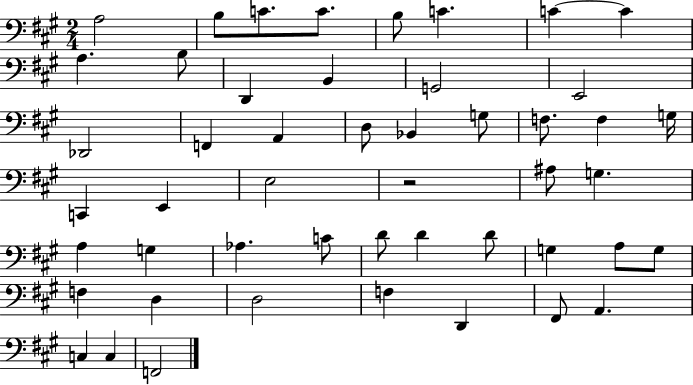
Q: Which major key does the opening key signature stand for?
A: A major